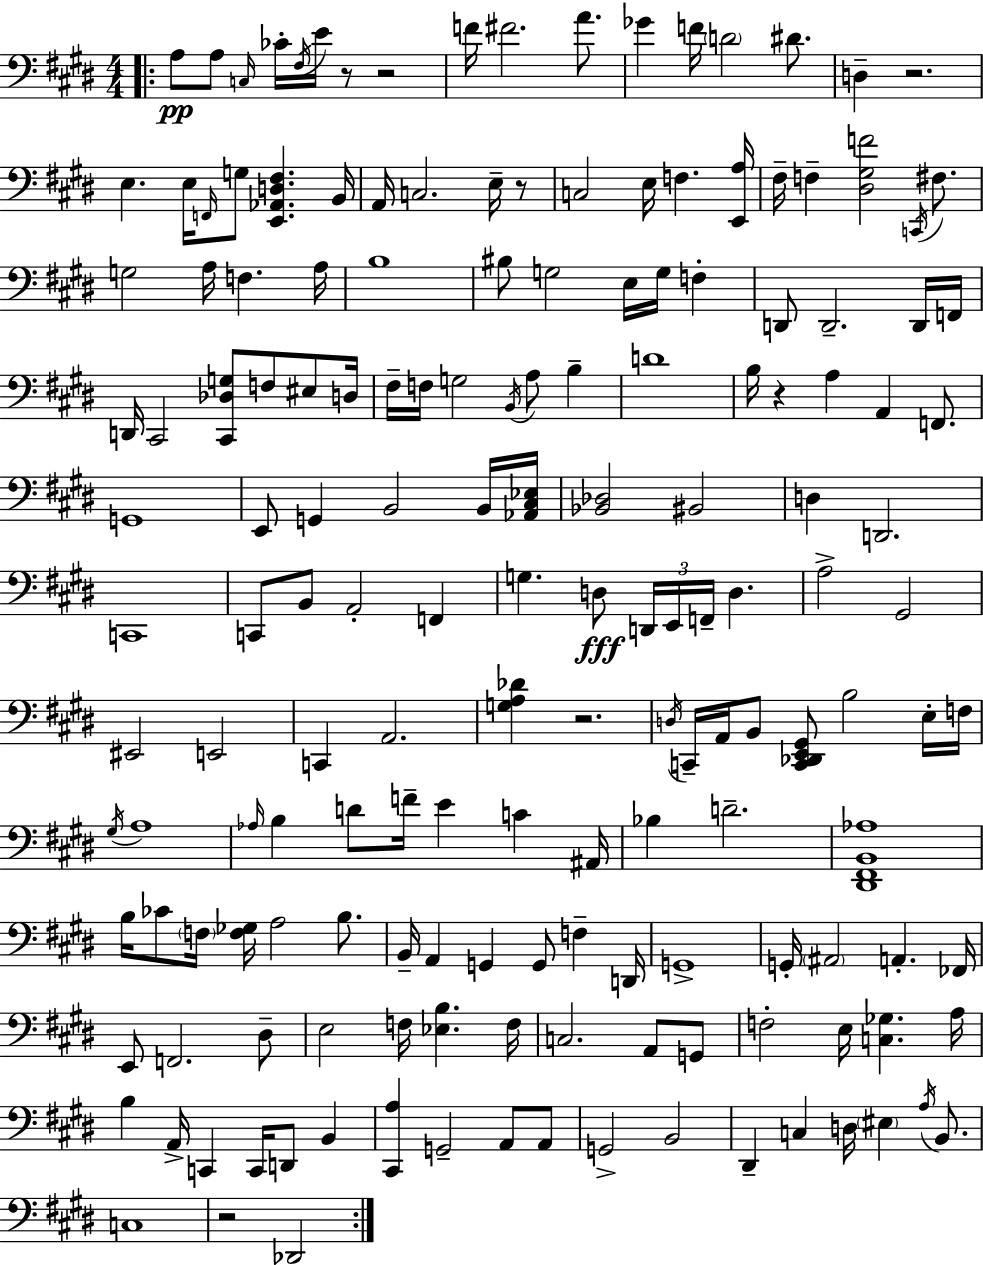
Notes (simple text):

A3/e A3/e {C3/s} Cb4/s {F#3/s} E4/s R/e R/h F4/s F#4/h. A4/e. Gb4/q F4/s D4/h D#4/e. D3/q R/h. E3/q. E3/s {F2/s} G3/e [E2,Ab2,D3,F#3]/q. B2/s A2/s C3/h. E3/s R/e C3/h E3/s F3/q. [E2,A3]/s F#3/s F3/q [D#3,G#3,F4]/h {C2/s} F#3/e. G3/h A3/s F3/q. A3/s B3/w B#3/e G3/h E3/s G3/s F3/q D2/e D2/h. D2/s F2/s D2/s C#2/h [C#2,Db3,G3]/e F3/e E#3/e D3/s F#3/s F3/s G3/h {B2/s} A3/e B3/q D4/w B3/s R/q A3/q A2/q F2/e. G2/w E2/e G2/q B2/h B2/s [Ab2,C#3,Eb3]/s [Bb2,Db3]/h B#2/h D3/q D2/h. C2/w C2/e B2/e A2/h F2/q G3/q. D3/e 3(D2/s E2/s F2/s) D3/q. A3/h G#2/h E#2/h E2/h C2/q A2/h. [G3,A3,Db4]/q R/h. {D3/s} C2/s A2/s B2/e [C2,Db2,E2,G#2]/e B3/h E3/s F3/s {G#3/s} A3/w {Ab3/s} B3/q D4/e F4/s E4/q C4/q A#2/s Bb3/q D4/h. [D#2,F#2,B2,Ab3]/w B3/s Cb4/e F3/s [F3,Gb3]/s A3/h B3/e. B2/s A2/q G2/q G2/e F3/q D2/s G2/w G2/s A#2/h A2/q. Fb2/s E2/e F2/h. D#3/e E3/h F3/s [Eb3,B3]/q. F3/s C3/h. A2/e G2/e F3/h E3/s [C3,Gb3]/q. A3/s B3/q A2/s C2/q C2/s D2/e B2/q [C#2,A3]/q G2/h A2/e A2/e G2/h B2/h D#2/q C3/q D3/s E#3/q {A3/s} B2/e. C3/w R/h Db2/h